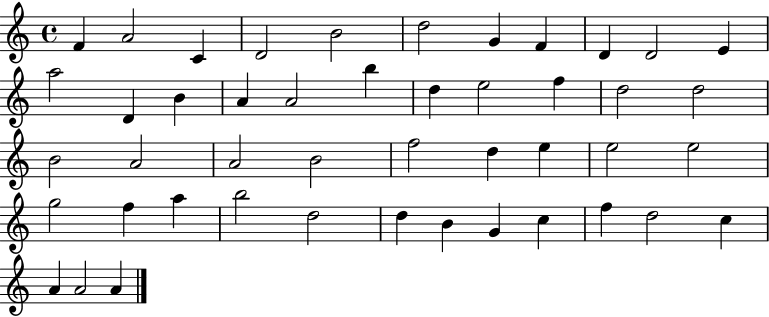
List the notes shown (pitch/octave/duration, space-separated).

F4/q A4/h C4/q D4/h B4/h D5/h G4/q F4/q D4/q D4/h E4/q A5/h D4/q B4/q A4/q A4/h B5/q D5/q E5/h F5/q D5/h D5/h B4/h A4/h A4/h B4/h F5/h D5/q E5/q E5/h E5/h G5/h F5/q A5/q B5/h D5/h D5/q B4/q G4/q C5/q F5/q D5/h C5/q A4/q A4/h A4/q